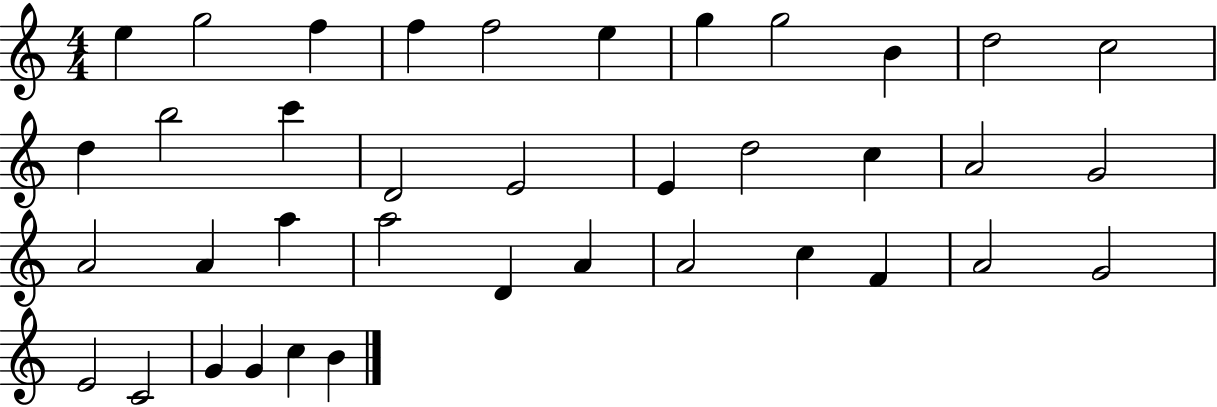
E5/q G5/h F5/q F5/q F5/h E5/q G5/q G5/h B4/q D5/h C5/h D5/q B5/h C6/q D4/h E4/h E4/q D5/h C5/q A4/h G4/h A4/h A4/q A5/q A5/h D4/q A4/q A4/h C5/q F4/q A4/h G4/h E4/h C4/h G4/q G4/q C5/q B4/q